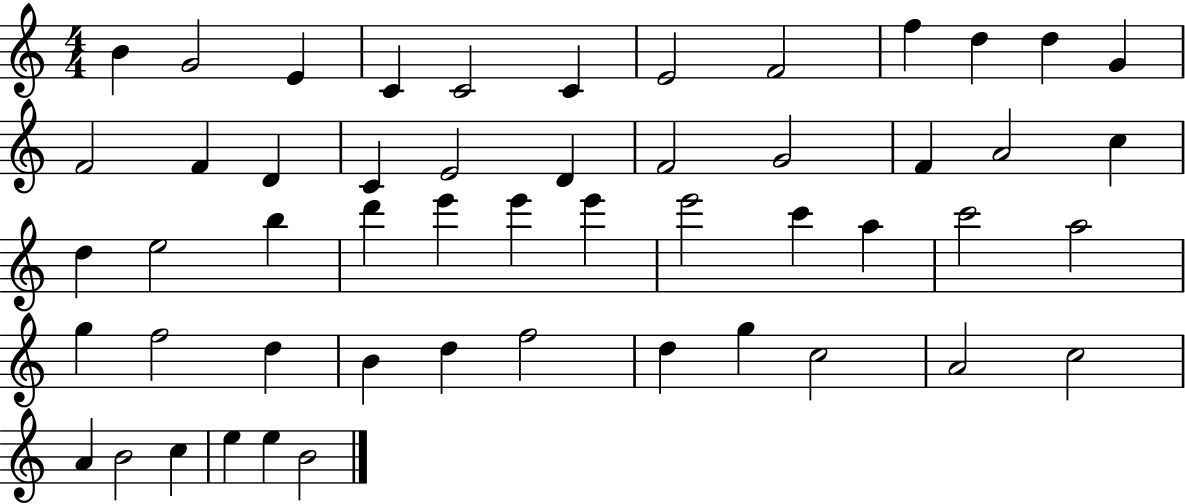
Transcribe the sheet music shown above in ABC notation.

X:1
T:
M:4/4
L:1/8
K:C
B2 G4 E2 | C2 C4 C2 | E4 F4 | f2 d2 d2 G2 |
F4 F2 D2 | C2 E4 D2 | F4 G4 | F2 A4 c2 |
d2 e4 b2 | d'2 e'2 e'2 e'2 | e'4 c'2 a2 | c'4 a4 |
g2 f4 d2 | B2 d2 f4 | d2 g2 c4 | A4 c4 |
A2 B4 c2 | e2 e2 B4 |]